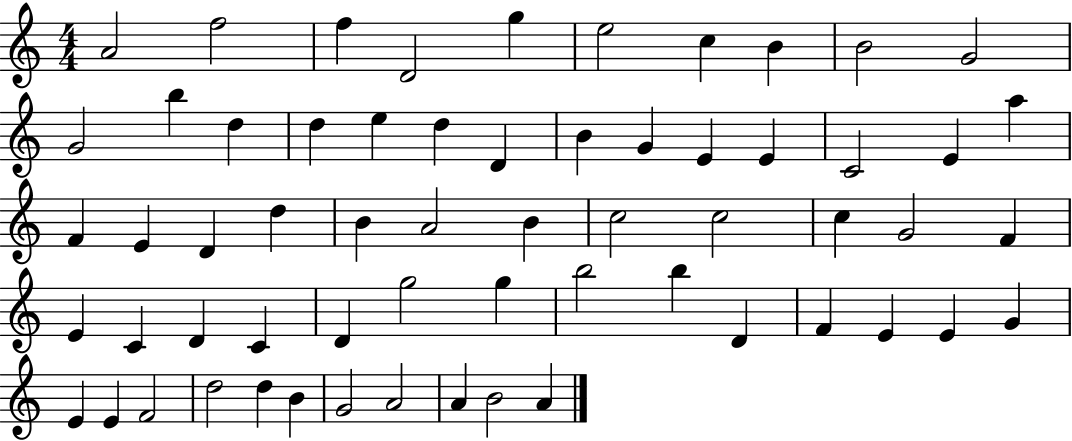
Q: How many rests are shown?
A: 0